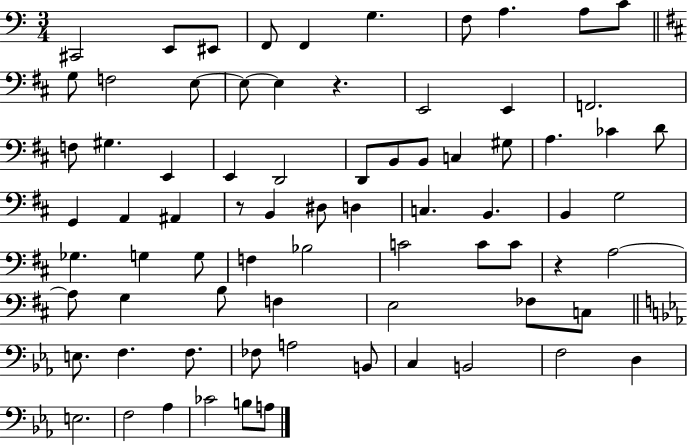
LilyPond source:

{
  \clef bass
  \numericTimeSignature
  \time 3/4
  \key c \major
  cis,2 e,8 eis,8 | f,8 f,4 g4. | f8 a4. a8 c'8 | \bar "||" \break \key d \major g8 f2 e8~ | e8~ e4 r4. | e,2 e,4 | f,2. | \break f8 gis4. e,4 | e,4 d,2 | d,8 b,8 b,8 c4 gis8 | a4. ces'4 d'8 | \break g,4 a,4 ais,4 | r8 b,4 dis8 d4 | c4. b,4. | b,4 g2 | \break ges4. g4 g8 | f4 bes2 | c'2 c'8 c'8 | r4 a2~ | \break a8 g4 b8 f4 | e2 fes8 c8 | \bar "||" \break \key ees \major e8. f4. f8. | fes8 a2 b,8 | c4 b,2 | f2 d4 | \break e2. | f2 aes4 | ces'2 b8 a8 | \bar "|."
}